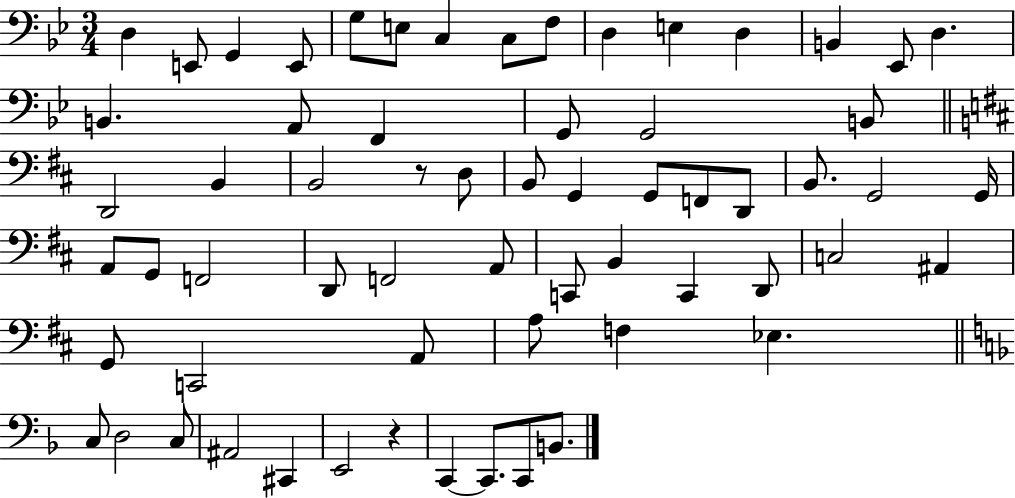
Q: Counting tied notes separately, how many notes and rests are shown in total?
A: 63